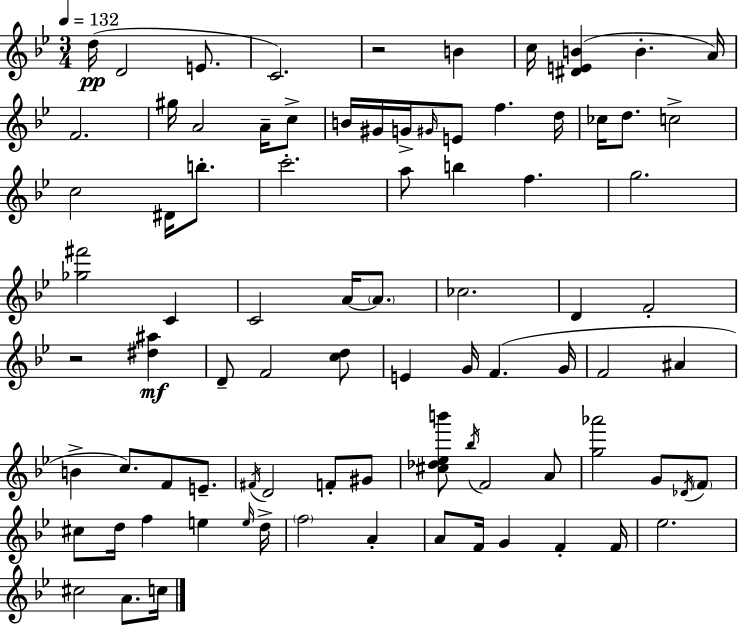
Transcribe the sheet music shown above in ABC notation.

X:1
T:
M:3/4
L:1/8
Q:1/4=132
K:Gm
(!pp!d/2 D4 =E3/2 | C6) | z4 =B2 | c/2 ([^D=E=B]2 .=B3 A/2) |
F6 | ^g/2 A4 !tenuto!A/2 !accent!c | =B/2 ^G/2 !accent!=G/2 {^G/2} =E f3 d/2 | _c/2 d3/2 !accent!=c4 |
c4 ^D/2 .=b3/2 | .c'6 | a =b2 f3 | g6 |
[_g^f']4 C2 | C4 A/2- A3/2 | _c6 | D2 .F4 |
z4 !mf![^d^a]2 | !tenuto!D F4 [cd] | =E2 G/2 (F3 G/2 | F4 ^A2 |
!accent!=B2 c3/2) F !tenuto!=E3/2 | {/^F/2} D4 .=F ^G | [^c_de=b'] {/_b/2} F4 A | [g_a']4 G {/_D/2} F |
^c d/2 f2 =e2 {=e/2} !accent!d/2 | f4 .A2 | A F/2 G2 .F2 F/2 | e6 |
^c4 A3/2 =c/2 |]